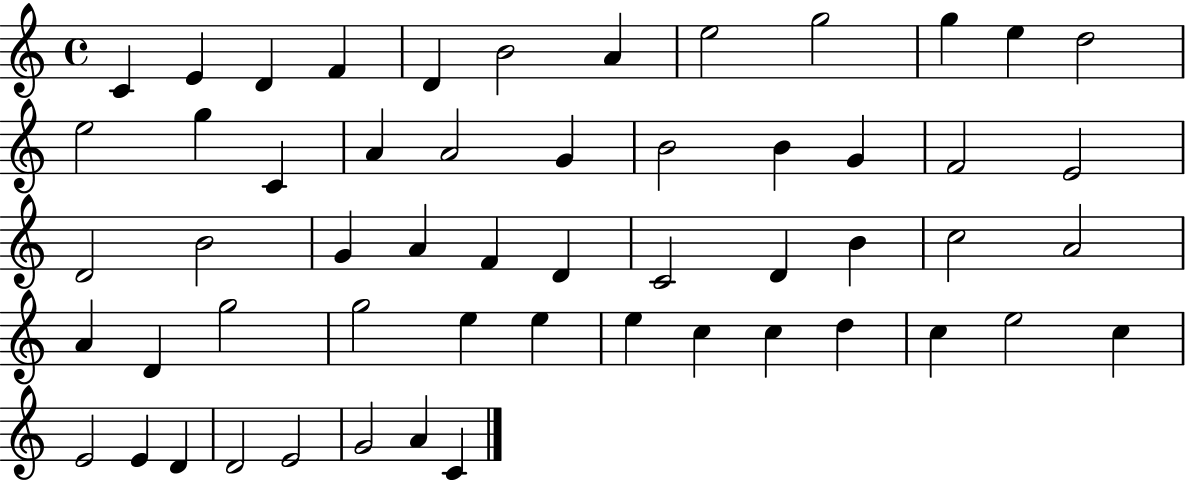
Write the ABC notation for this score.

X:1
T:
M:C
L:1/8
K:C
C2 E2 D2 F2 | D2 B4 A2 | e4 g4 | g2 e2 d4 |
e4 g2 C2 | A2 A4 G2 | B4 B2 G2 | F4 E4 |
D4 B4 | G2 A2 F2 D2 | C4 D2 B2 | c4 A4 |
A2 D2 g4 | g4 e2 e2 | e2 c2 c2 d2 | c2 e4 c2 |
E4 E2 D2 | D4 E4 | G4 A2 C2 |]